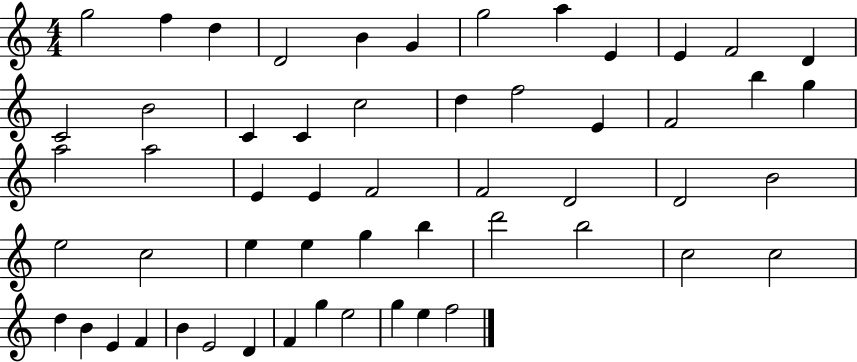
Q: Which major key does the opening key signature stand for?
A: C major